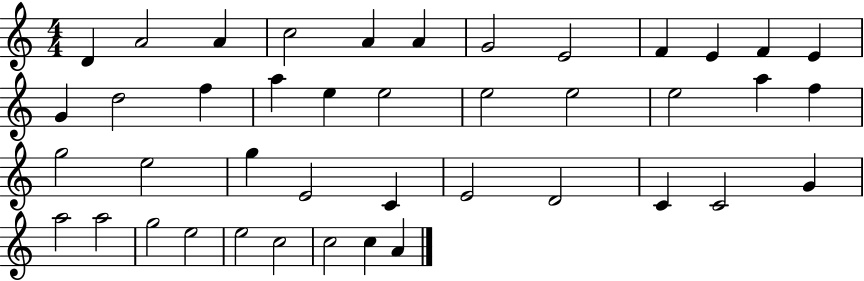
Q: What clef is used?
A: treble